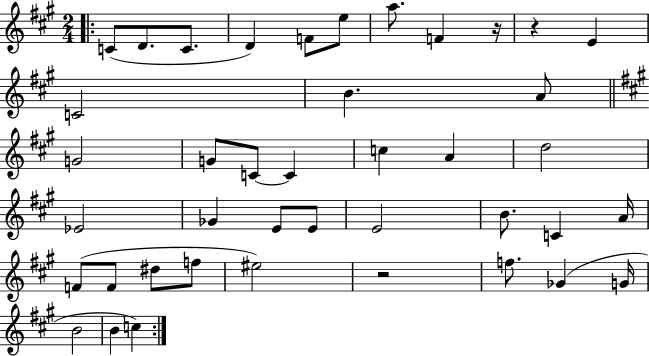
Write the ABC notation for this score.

X:1
T:
M:2/4
L:1/8
K:A
|: (=C D3/2 =C3/2 | D2) =F e | a3/2 =F2 z/2 | z2 E2 |
=C4 | B3 A ||
K:A
=G4 | =G =C- =C2 | =c2 A2 | d4 |
_E4 | _G2 E E | E4 | B3/2 =C2 A/2 |
(=F =F ^d =f | ^e4) | z4 | =f3/2 (_G2 =G/2 |
B4 | B2 =c2) :|